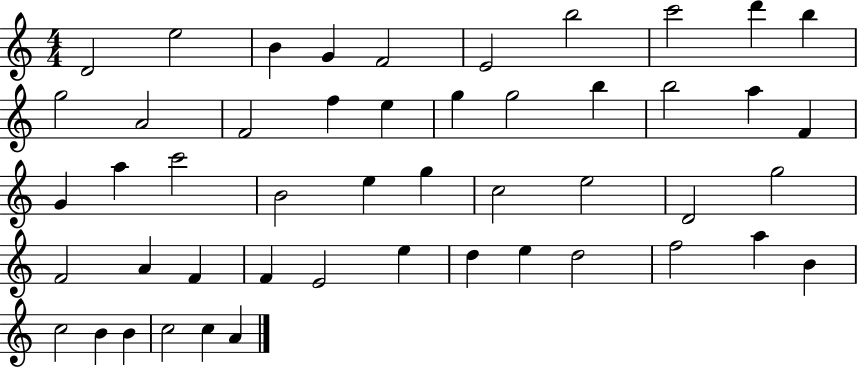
D4/h E5/h B4/q G4/q F4/h E4/h B5/h C6/h D6/q B5/q G5/h A4/h F4/h F5/q E5/q G5/q G5/h B5/q B5/h A5/q F4/q G4/q A5/q C6/h B4/h E5/q G5/q C5/h E5/h D4/h G5/h F4/h A4/q F4/q F4/q E4/h E5/q D5/q E5/q D5/h F5/h A5/q B4/q C5/h B4/q B4/q C5/h C5/q A4/q